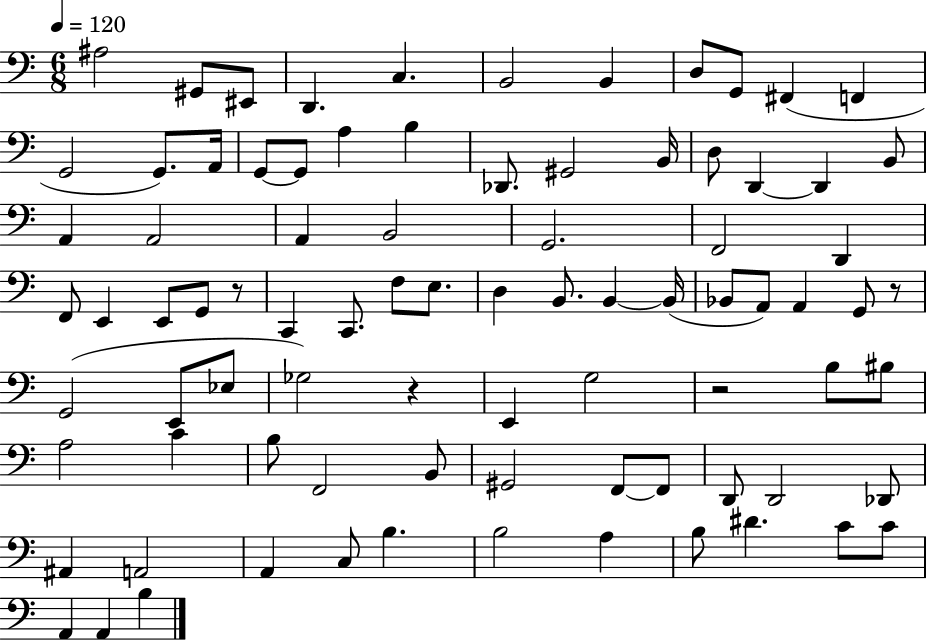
X:1
T:
M:6/8
L:1/8
Q:1/4=120
K:C clef=bass
^A,4 ^G,, ^E,, | D,,3 C,3 | B,,4 B,,2 | D, G,, (^F,,2 =F,,2 |
G,,4 G,,3/2) A,,/2 | G,,- G,, A,2 B,2 | _D,,3/2 ^G,,4 B,,/2 | D, D,,2- D,,2 B,, |
A,,2 A,,4 | A,,2 B,,4 | G,,6 | F,,4 D,,2 |
F,, E,,2 E,, G,, z | C,,2 C,,3/2 F, E,3/2 | D,2 B,,3/2 B,,2- (B,,/2 | _B,, A,,) A,,2 G,, z |
(G,,4 E,, _E, | _G,4) z2 | E,,2 G,4 | z4 B, ^B, |
A,4 C2 | B, F,,4 B,, | ^G,,4 F,,- F,, | D,, D,,4 _D,, |
^A,,2 =A,,4 | A,,2 C, B,3 | B,4 A,2 | B, ^D3 C C |
A,,2 A,,2 B,2 |]